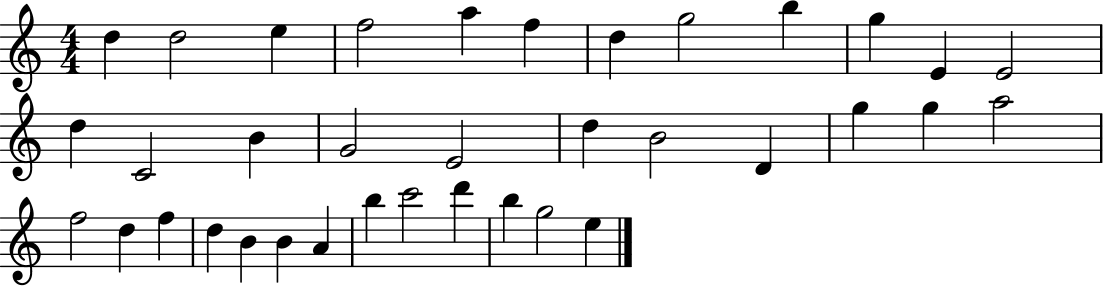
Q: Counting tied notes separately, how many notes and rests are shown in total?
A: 36